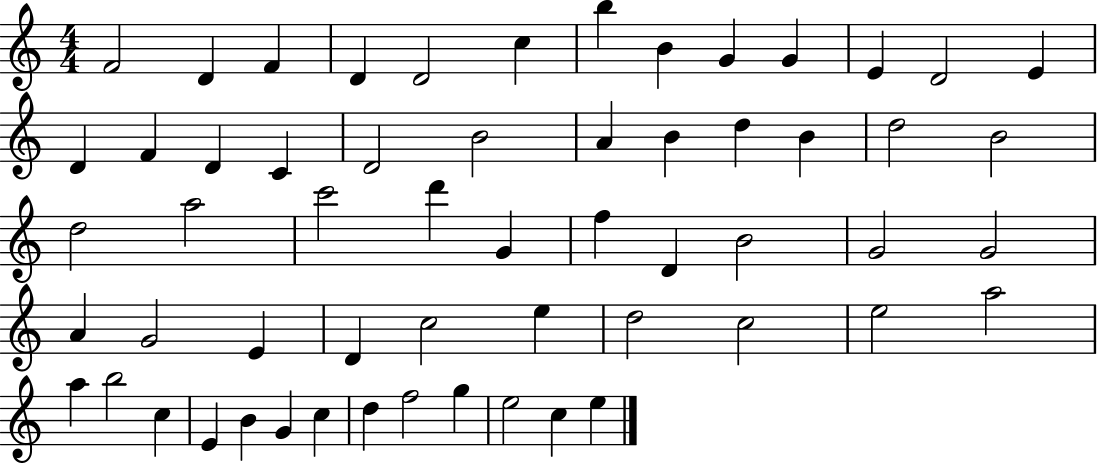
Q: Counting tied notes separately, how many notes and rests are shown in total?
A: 58